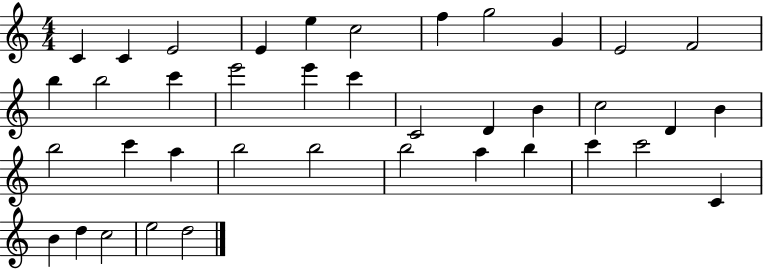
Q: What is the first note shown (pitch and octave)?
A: C4